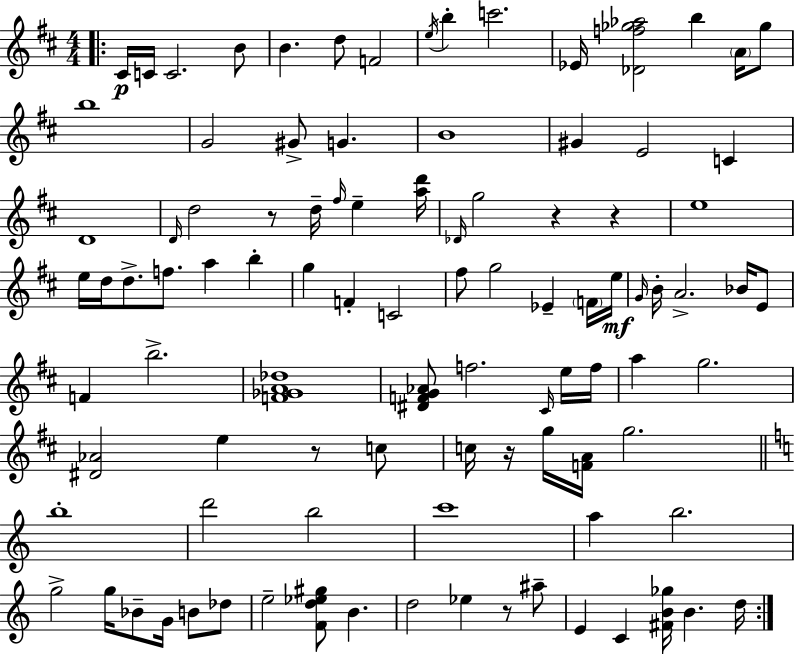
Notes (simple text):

C#4/s C4/s C4/h. B4/e B4/q. D5/e F4/h {E5/s} B5/q C6/h. Eb4/s [Db4,F5,Gb5,Ab5]/h B5/q A4/s Gb5/e B5/w G4/h G#4/e G4/q. B4/w G#4/q E4/h C4/q D4/w {D4/s} D5/h R/e D5/s {F#5/s} E5/q [A5,D6]/s {Db4/s} G5/h R/q R/q E5/w E5/s D5/s D5/e. F5/e. A5/q B5/q G5/q F4/q C4/h F#5/e G5/h Eb4/q F4/s E5/s {G4/s} B4/s A4/h. Bb4/s E4/e F4/q B5/h. [F4,Gb4,A4,Db5]/w [D#4,F4,G4,Ab4]/e F5/h. {C#4/s} E5/s F5/s A5/q G5/h. [D#4,Ab4]/h E5/q R/e C5/e C5/s R/s G5/s [F4,A4]/s G5/h. B5/w D6/h B5/h C6/w A5/q B5/h. G5/h G5/s Bb4/e G4/s B4/e Db5/e E5/h [F4,D5,Eb5,G#5]/e B4/q. D5/h Eb5/q R/e A#5/e E4/q C4/q [F#4,B4,Gb5]/s B4/q. D5/s